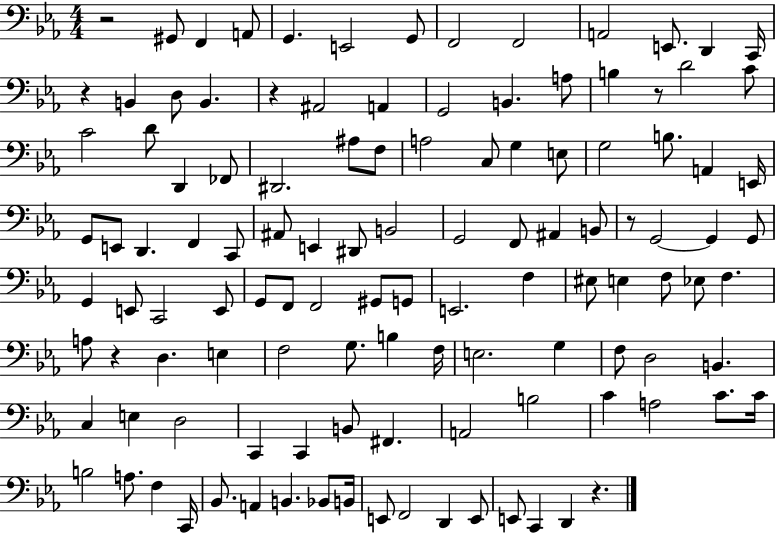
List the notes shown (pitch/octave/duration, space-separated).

R/h G#2/e F2/q A2/e G2/q. E2/h G2/e F2/h F2/h A2/h E2/e. D2/q C2/s R/q B2/q D3/e B2/q. R/q A#2/h A2/q G2/h B2/q. A3/e B3/q R/e D4/h C4/e C4/h D4/e D2/q Fb2/e D#2/h. A#3/e F3/e A3/h C3/e G3/q E3/e G3/h B3/e. A2/q E2/s G2/e E2/e D2/q. F2/q C2/e A#2/e E2/q D#2/e B2/h G2/h F2/e A#2/q B2/e R/e G2/h G2/q G2/e G2/q E2/e C2/h E2/e G2/e F2/e F2/h G#2/e G2/e E2/h. F3/q E#3/e E3/q F3/e Eb3/e F3/q. A3/e R/q D3/q. E3/q F3/h G3/e. B3/q F3/s E3/h. G3/q F3/e D3/h B2/q. C3/q E3/q D3/h C2/q C2/q B2/e F#2/q. A2/h B3/h C4/q A3/h C4/e. C4/s B3/h A3/e. F3/q C2/s Bb2/e. A2/q B2/q. Bb2/e B2/s E2/e F2/h D2/q E2/e E2/e C2/q D2/q R/q.